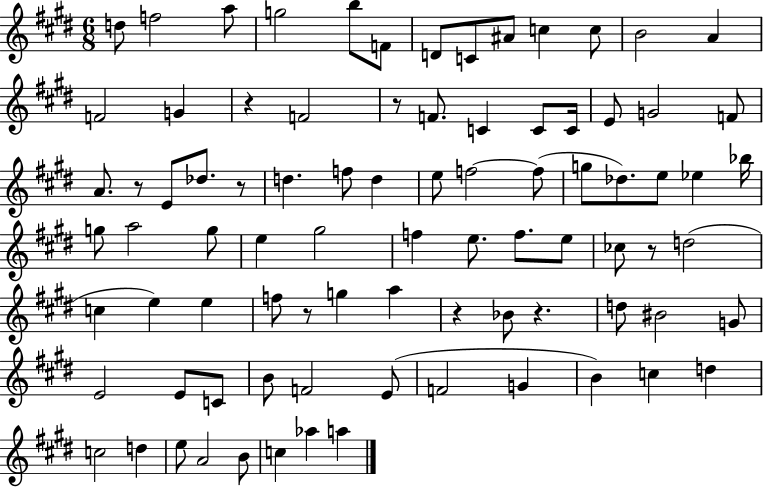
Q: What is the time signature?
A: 6/8